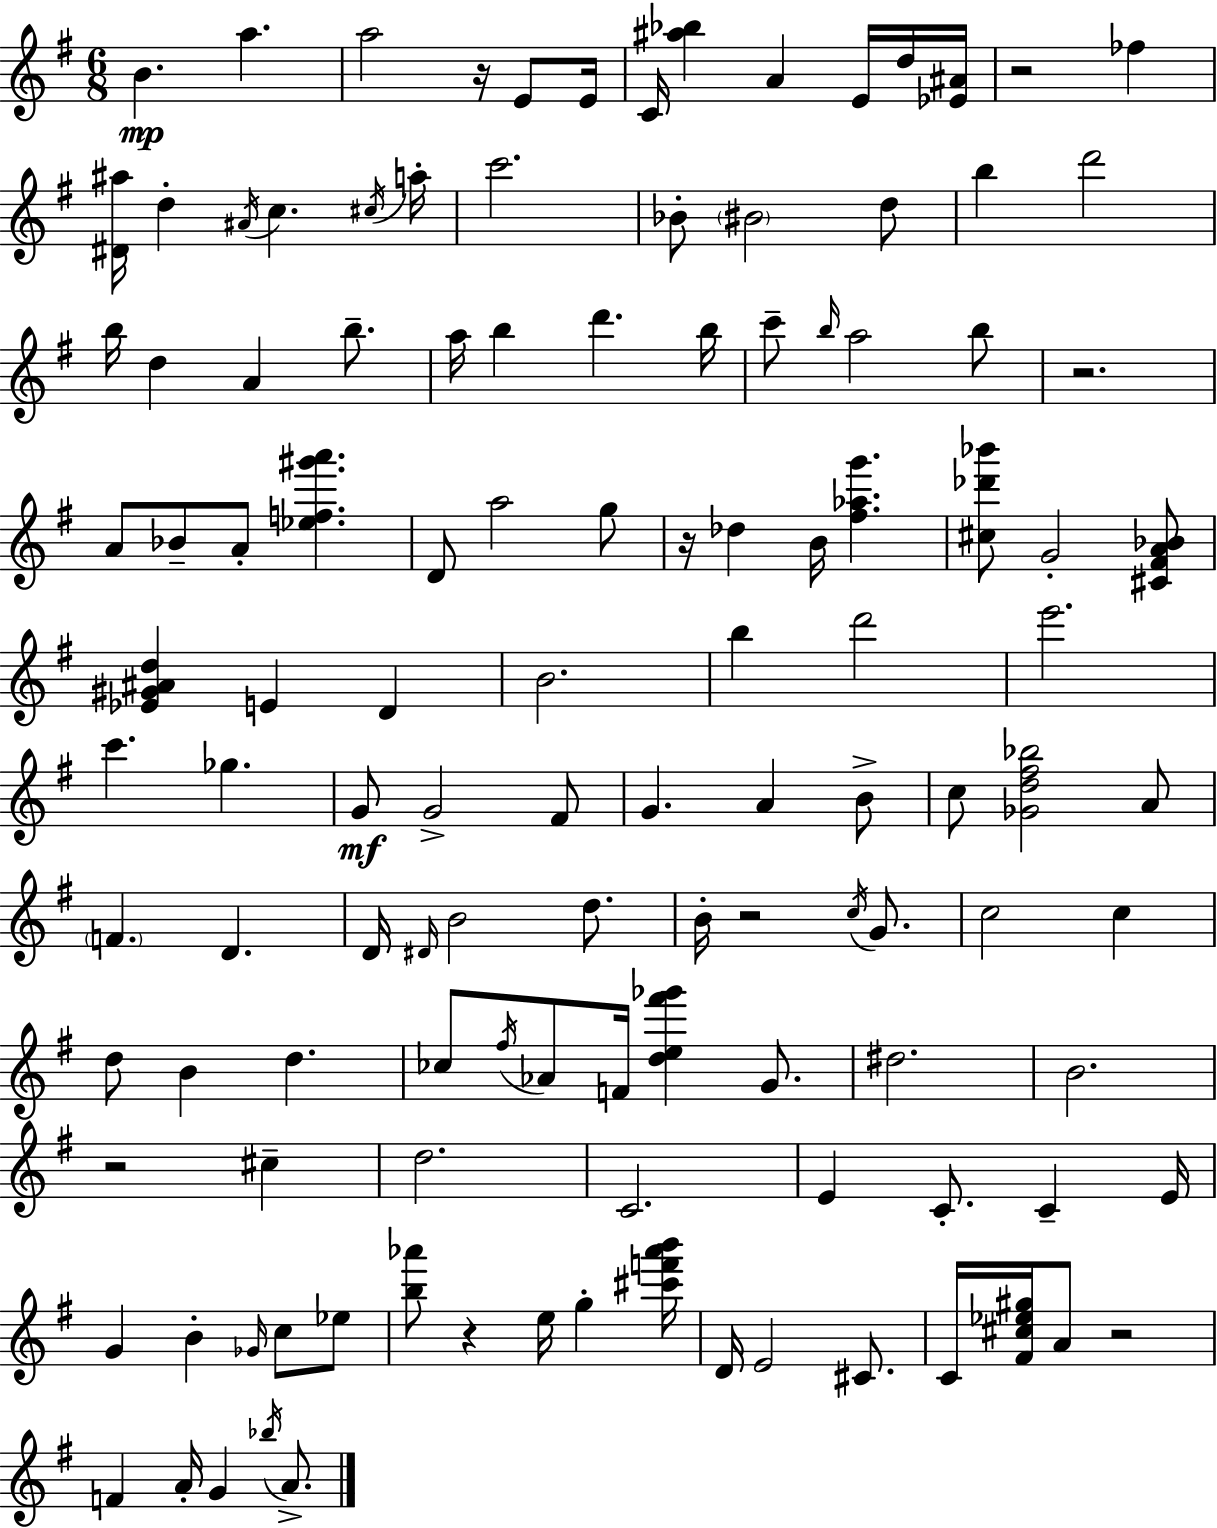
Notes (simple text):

B4/q. A5/q. A5/h R/s E4/e E4/s C4/s [A#5,Bb5]/q A4/q E4/s D5/s [Eb4,A#4]/s R/h Fb5/q [D#4,A#5]/s D5/q {A#4/s} C5/q. {C#5/s} A5/s C6/h. Bb4/e B#4/h D5/e B5/q D6/h B5/s D5/q A4/q B5/e. A5/s B5/q D6/q. B5/s C6/e {B5/s} A5/h B5/e R/h. A4/e Bb4/e A4/e [Eb5,F5,G#6,A6]/q. D4/e A5/h G5/e R/s Db5/q B4/s [F#5,Ab5,G6]/q. [C#5,Db6,Bb6]/e G4/h [C#4,F#4,A4,Bb4]/e [Eb4,G#4,A#4,D5]/q E4/q D4/q B4/h. B5/q D6/h E6/h. C6/q. Gb5/q. G4/e G4/h F#4/e G4/q. A4/q B4/e C5/e [Gb4,D5,F#5,Bb5]/h A4/e F4/q. D4/q. D4/s {D#4/s} B4/h D5/e. B4/s R/h {C5/s} G4/e. C5/h C5/q D5/e B4/q D5/q. Cb5/e {F#5/s} Ab4/e F4/s [D5,E5,F#6,Gb6]/q G4/e. D#5/h. B4/h. R/h C#5/q D5/h. C4/h. E4/q C4/e. C4/q E4/s G4/q B4/q {Gb4/s} C5/e Eb5/e [B5,Ab6]/e R/q E5/s G5/q [C#6,F6,Ab6,B6]/s D4/s E4/h C#4/e. C4/s [F#4,C#5,Eb5,G#5]/s A4/e R/h F4/q A4/s G4/q {Bb5/s} A4/e.